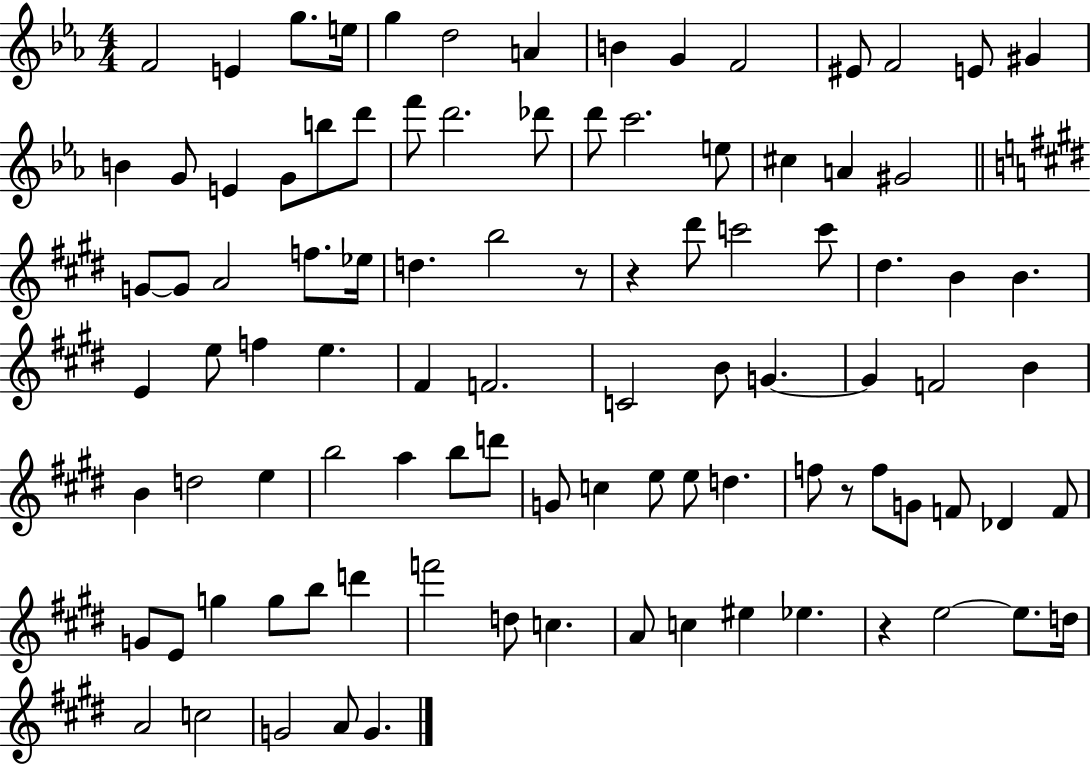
{
  \clef treble
  \numericTimeSignature
  \time 4/4
  \key ees \major
  f'2 e'4 g''8. e''16 | g''4 d''2 a'4 | b'4 g'4 f'2 | eis'8 f'2 e'8 gis'4 | \break b'4 g'8 e'4 g'8 b''8 d'''8 | f'''8 d'''2. des'''8 | d'''8 c'''2. e''8 | cis''4 a'4 gis'2 | \break \bar "||" \break \key e \major g'8~ g'8 a'2 f''8. ees''16 | d''4. b''2 r8 | r4 dis'''8 c'''2 c'''8 | dis''4. b'4 b'4. | \break e'4 e''8 f''4 e''4. | fis'4 f'2. | c'2 b'8 g'4.~ | g'4 f'2 b'4 | \break b'4 d''2 e''4 | b''2 a''4 b''8 d'''8 | g'8 c''4 e''8 e''8 d''4. | f''8 r8 f''8 g'8 f'8 des'4 f'8 | \break g'8 e'8 g''4 g''8 b''8 d'''4 | f'''2 d''8 c''4. | a'8 c''4 eis''4 ees''4. | r4 e''2~ e''8. d''16 | \break a'2 c''2 | g'2 a'8 g'4. | \bar "|."
}